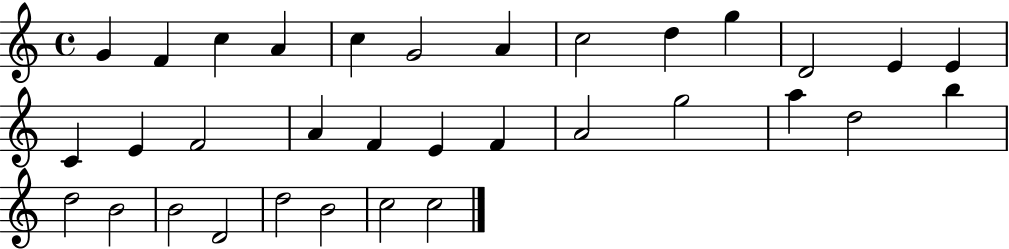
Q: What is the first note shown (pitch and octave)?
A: G4